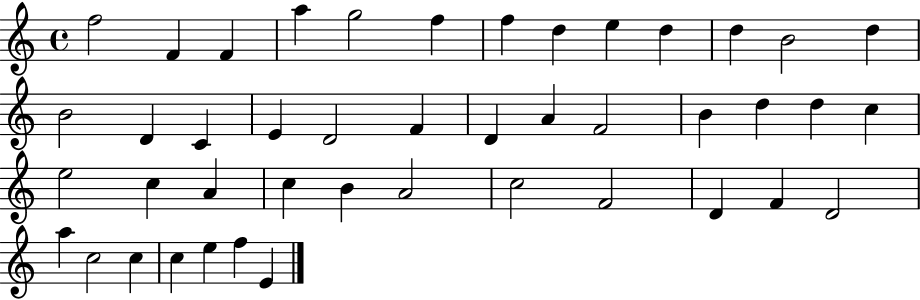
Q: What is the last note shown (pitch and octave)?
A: E4